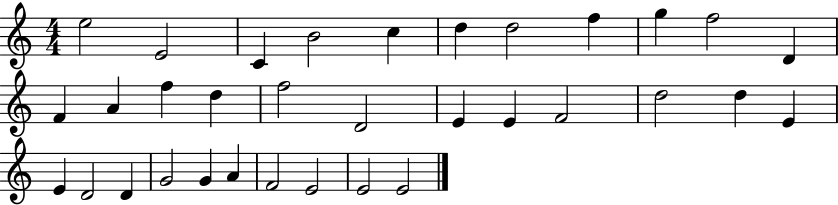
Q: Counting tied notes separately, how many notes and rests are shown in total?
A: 33